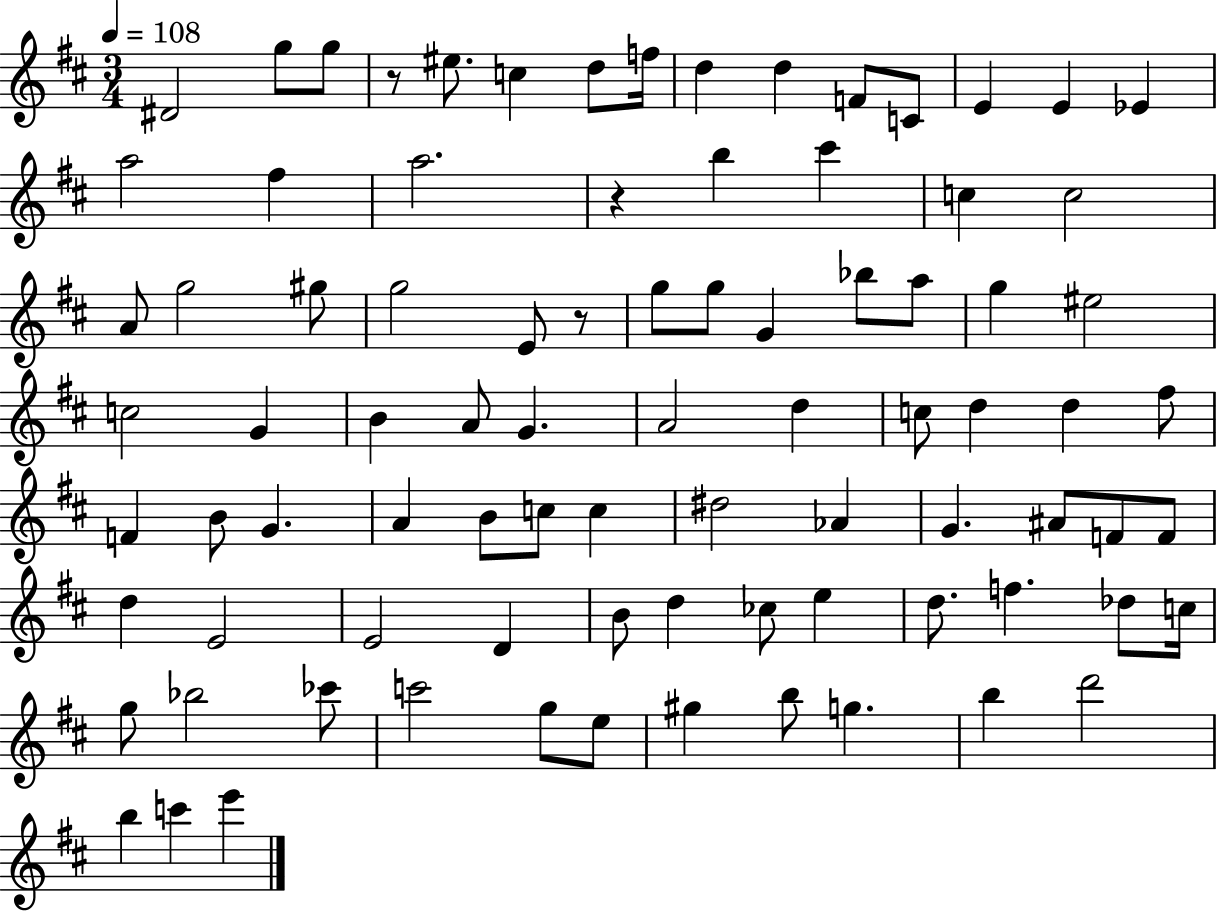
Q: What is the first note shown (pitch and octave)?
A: D#4